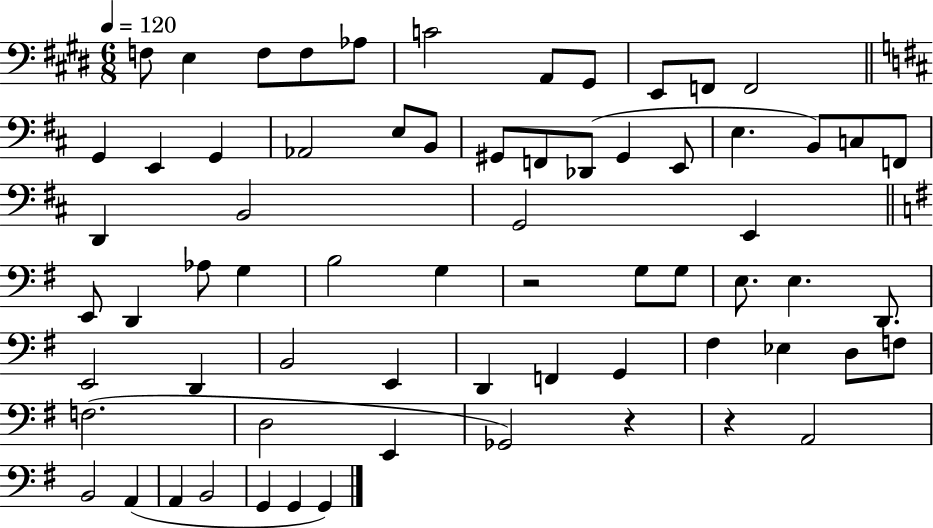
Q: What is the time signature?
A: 6/8